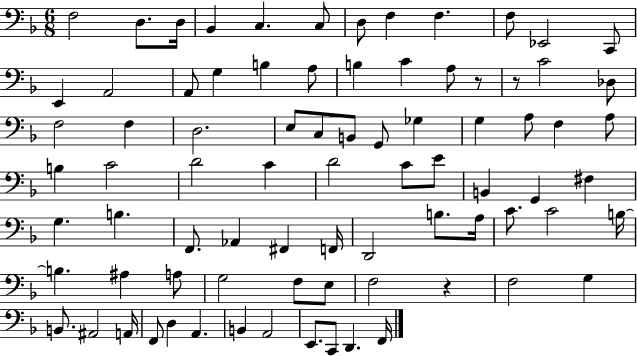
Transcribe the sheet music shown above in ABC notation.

X:1
T:
M:6/8
L:1/8
K:F clef=bass
F,4 D,3/2 D,/2 | B,,2 C,3 C, | D, F,2 F,3 | F, _E,,4 C,, |
E,,2 A,,4 | A,, G,2 =B,2 A, | =B,2 C2 A, z | z C4 _D, |
F,4 F,2 | D,6 | E, C, =B,, G,, _G,2 | G,2 A, F,2 A, |
=B,2 C4 | D4 C2 | D4 C E | =B,,2 G,,2 ^F,2 |
G,3 =B,3 | F,,3/2 _A,,2 ^F,,2 =F,,/2 | D,,4 =B,3/2 A,/2 | C3/2 C4 =B,/2- |
=B,3 ^A,2 =A, | G,4 F, E, | F,4 z2 | F,4 G,2 |
=B,,3/2 ^A,,4 =A,,/2 | F,, D,2 A,,3 | =B,,2 A,,4 | E,,3/2 C,, D,,3 F,,/2 |]